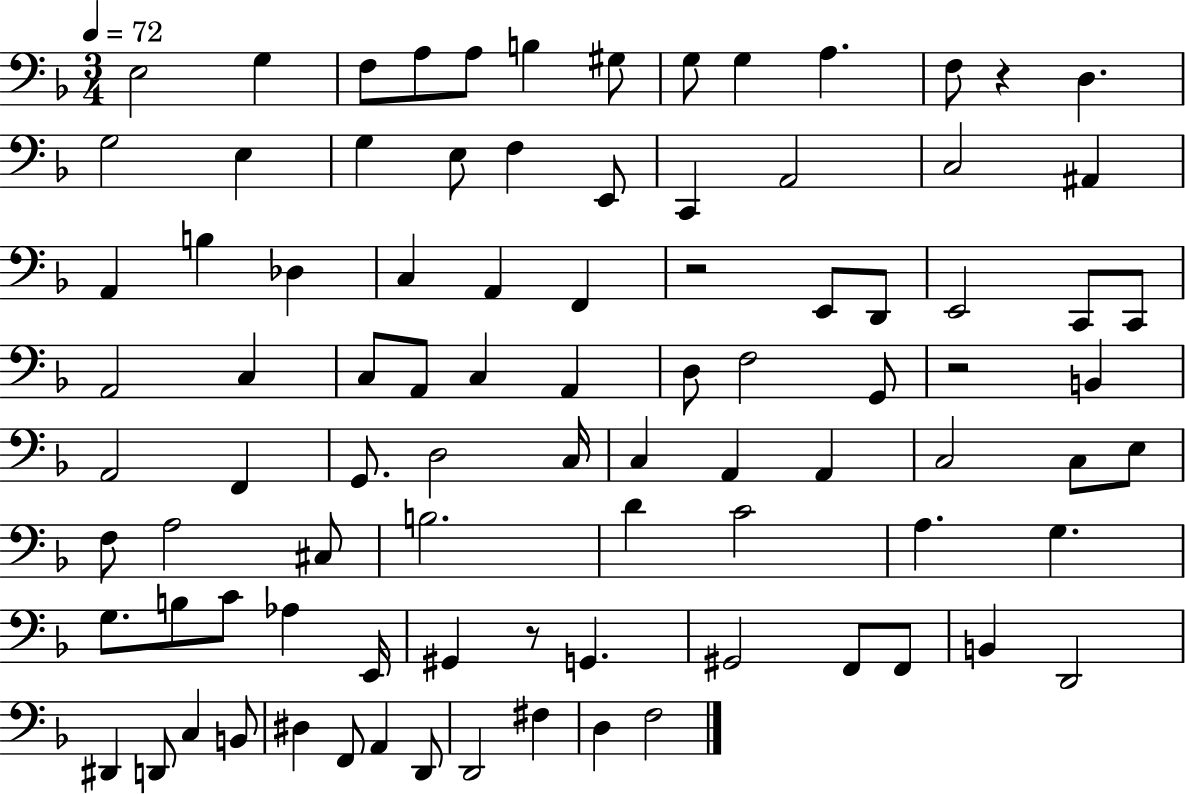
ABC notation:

X:1
T:
M:3/4
L:1/8
Q:1/4=72
K:F clef=bass
E,4 G,2 | F, A, A, =B,2 ^G, | G, G,2 A,3 | F, z2 D,3 |
G,4 E,2 | G,2 E, F,2 E,, | C,,2 A,,4 | C,4 ^A,,2 |
A,,2 =B,2 _D,2 | C,2 A,,2 F,,2 | z4 E,, D,, | E,,4 C,, C,, |
A,,4 C,2 | C, A,, C,2 A,,2 | D, F,4 G,, | z4 =B,,2 |
A,,4 F,,2 | G,,3/2 D,4 C,/2 | C,2 A,,2 A,,2 | C,4 C, E, |
F, A,4 ^C, | =B,6 | D2 C4 | A,3 G,3 |
G,3/2 =B, C _A,2 E,,/2 | ^G,,2 z =G,,3 | ^G,,4 F,, F,, | =B,,2 D,,4 |
^D,,2 =D,, C,2 =B,, | ^D,2 F,, A,,2 =D,, | D,,4 ^F,2 | D,2 F,4 |]